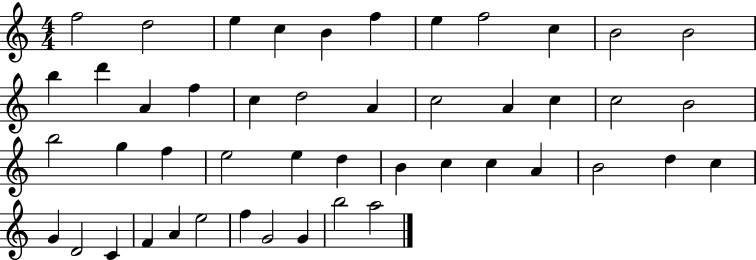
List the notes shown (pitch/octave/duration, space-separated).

F5/h D5/h E5/q C5/q B4/q F5/q E5/q F5/h C5/q B4/h B4/h B5/q D6/q A4/q F5/q C5/q D5/h A4/q C5/h A4/q C5/q C5/h B4/h B5/h G5/q F5/q E5/h E5/q D5/q B4/q C5/q C5/q A4/q B4/h D5/q C5/q G4/q D4/h C4/q F4/q A4/q E5/h F5/q G4/h G4/q B5/h A5/h